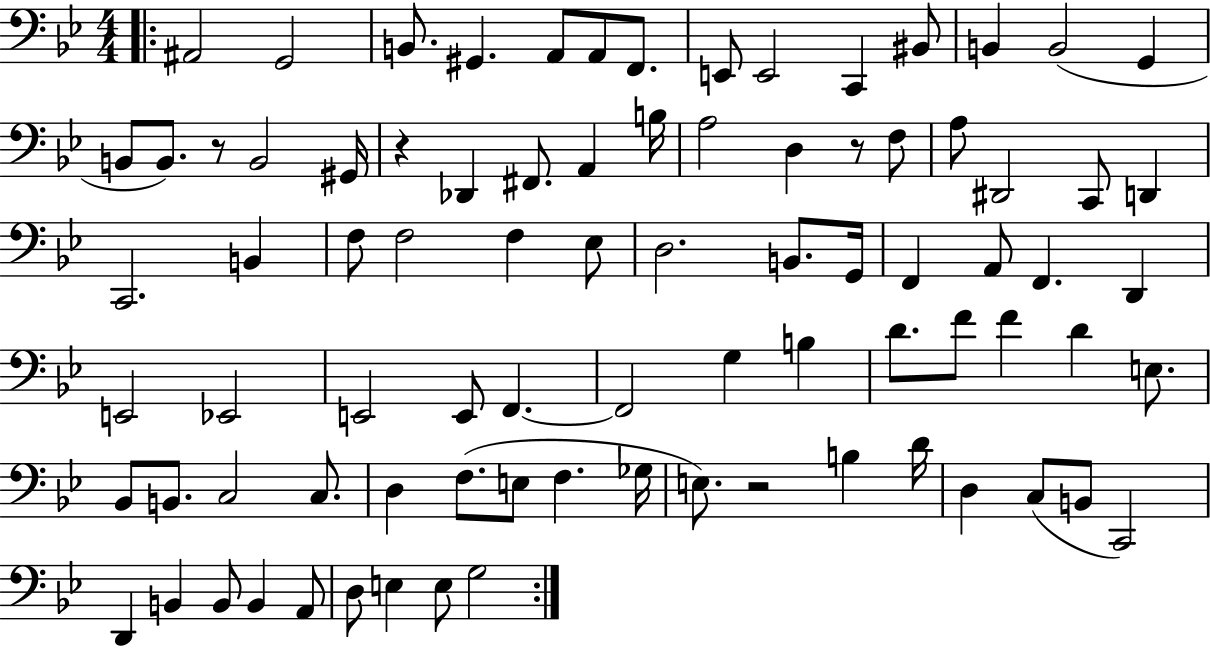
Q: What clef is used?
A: bass